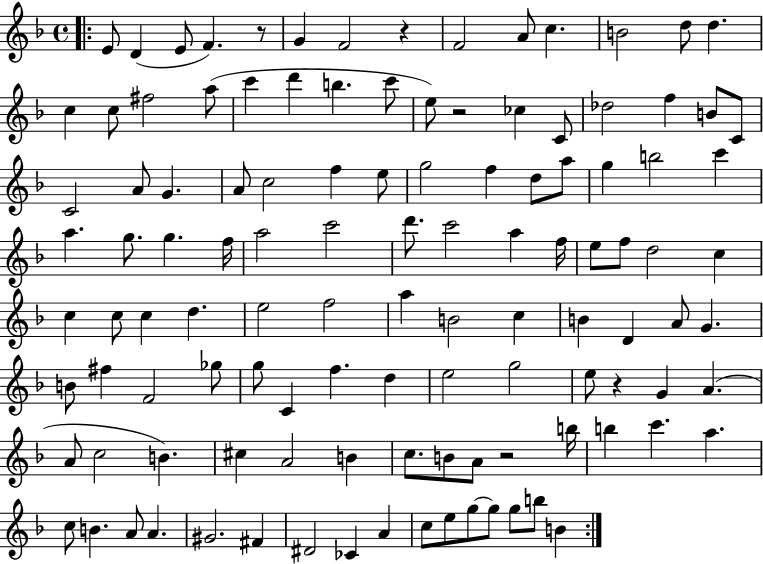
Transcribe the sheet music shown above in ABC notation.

X:1
T:
M:C
L:1/8
K:F
|: E (D2 E F3) z | G2 F4 z2 | F4 A c3 | =B4 d d3 |
c2 c ^f4 (a | c'2 d'2 =b3 c' | e) z4 _c2 =C | _d4 f2 =B C |
C4 A G3 | A c4 f2 e | g4 f2 d a | g2 =b4 c'2 |
a3 g3/2 g3 f/2 | a4 c'4 | d'3/2 c'4 a2 f/2 | e f d4 c2 |
c2 c c2 d3 | e4 f4 | a2 =B4 c2 | =B2 D2 A G3 |
=B ^f2 =F4 _g | g C2 f3 d2 | e4 g4 | e z2 G2 (A3 |
A c4 =B3) | ^c2 A4 =B2 | c3/2 =B A z4 =b/2 | =b2 c'3 a3 |
c =B3 A A3 | ^G6 ^F2 | ^D4 _C2 A2 | c e g- g g =b =B2 :|